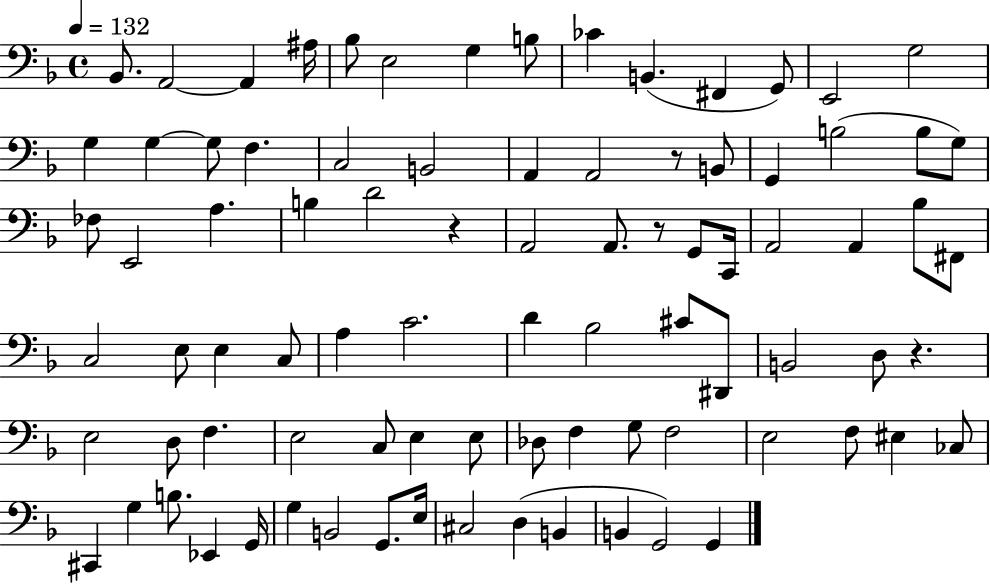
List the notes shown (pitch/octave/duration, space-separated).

Bb2/e. A2/h A2/q A#3/s Bb3/e E3/h G3/q B3/e Cb4/q B2/q. F#2/q G2/e E2/h G3/h G3/q G3/q G3/e F3/q. C3/h B2/h A2/q A2/h R/e B2/e G2/q B3/h B3/e G3/e Fb3/e E2/h A3/q. B3/q D4/h R/q A2/h A2/e. R/e G2/e C2/s A2/h A2/q Bb3/e F#2/e C3/h E3/e E3/q C3/e A3/q C4/h. D4/q Bb3/h C#4/e D#2/e B2/h D3/e R/q. E3/h D3/e F3/q. E3/h C3/e E3/q E3/e Db3/e F3/q G3/e F3/h E3/h F3/e E#3/q Cb3/e C#2/q G3/q B3/e. Eb2/q G2/s G3/q B2/h G2/e. E3/s C#3/h D3/q B2/q B2/q G2/h G2/q